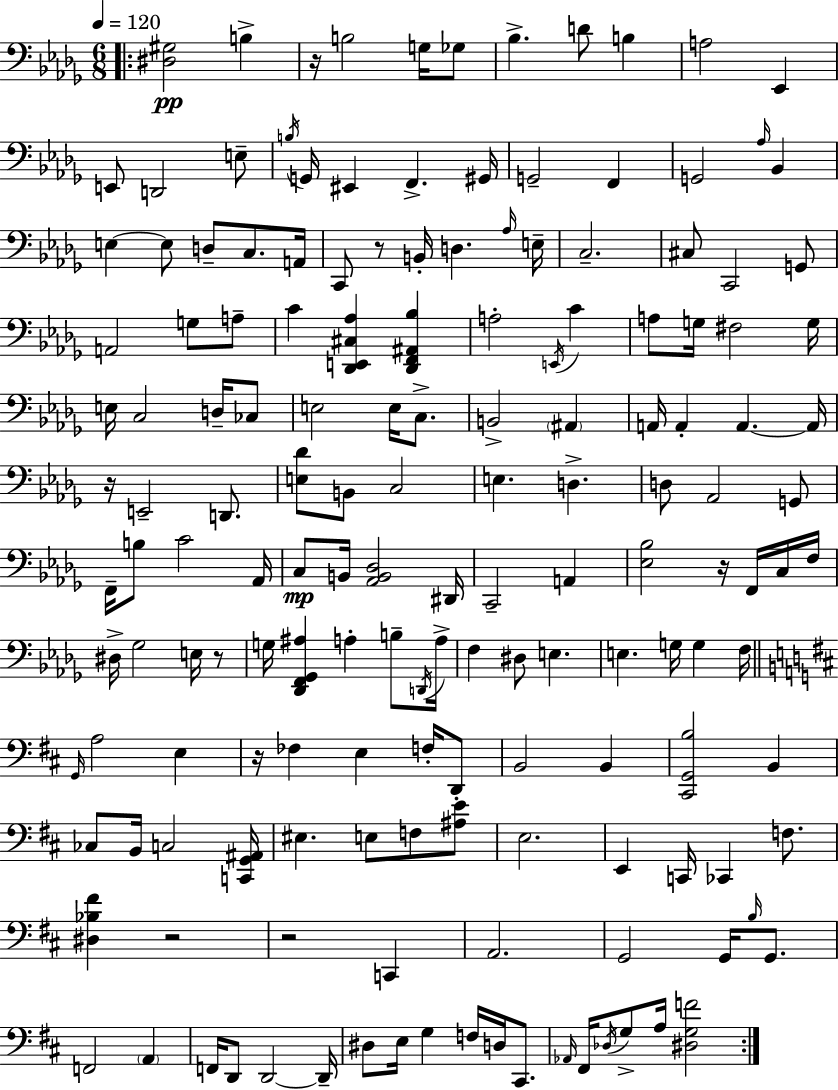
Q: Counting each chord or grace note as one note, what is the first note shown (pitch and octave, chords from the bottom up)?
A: [D#3,G#3]